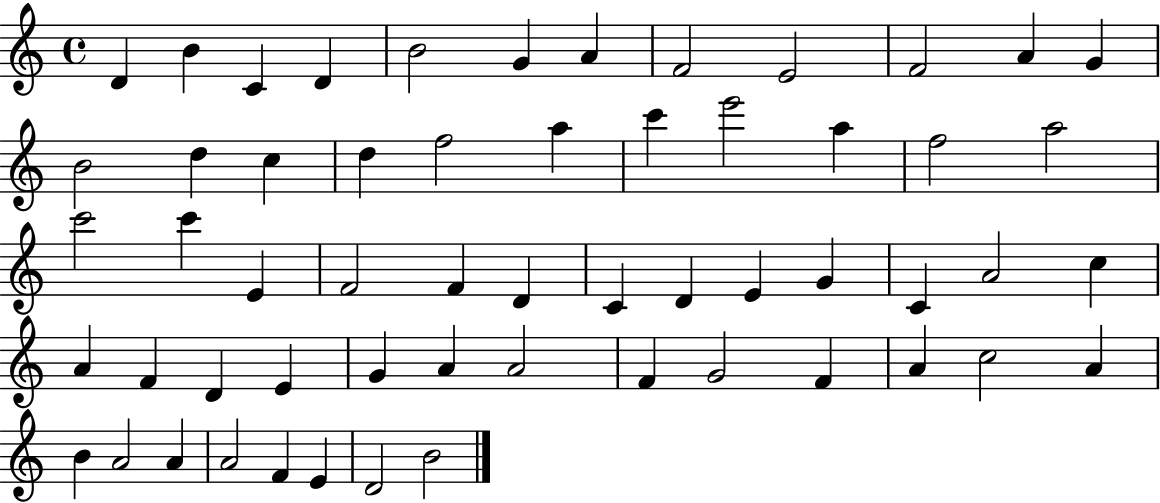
D4/q B4/q C4/q D4/q B4/h G4/q A4/q F4/h E4/h F4/h A4/q G4/q B4/h D5/q C5/q D5/q F5/h A5/q C6/q E6/h A5/q F5/h A5/h C6/h C6/q E4/q F4/h F4/q D4/q C4/q D4/q E4/q G4/q C4/q A4/h C5/q A4/q F4/q D4/q E4/q G4/q A4/q A4/h F4/q G4/h F4/q A4/q C5/h A4/q B4/q A4/h A4/q A4/h F4/q E4/q D4/h B4/h